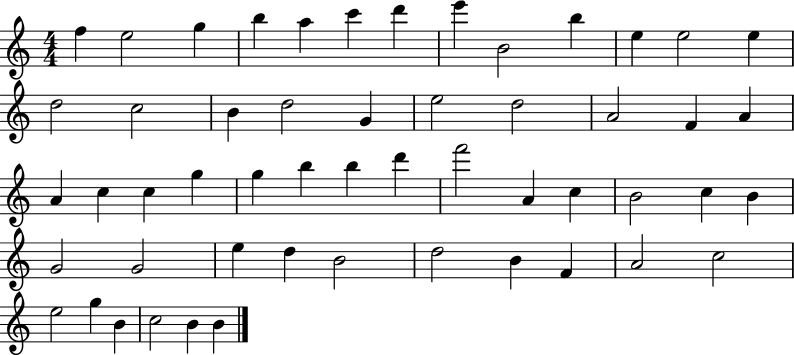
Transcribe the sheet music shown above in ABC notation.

X:1
T:
M:4/4
L:1/8
K:C
f2 e4 g2 | b2 a2 c'2 d'2 | e'2 B4 b2 | e2 e4 e2 |
d4 c4 | B2 d4 G2 | e4 d4 | A4 F2 A2 |
A2 c2 c2 g2 | g2 b2 b2 d'2 | f'4 A2 c2 | B4 c2 B2 |
G4 G4 | e2 d2 B4 | d4 B2 F2 | A4 c4 |
e4 g2 B2 | c4 B2 B2 |]